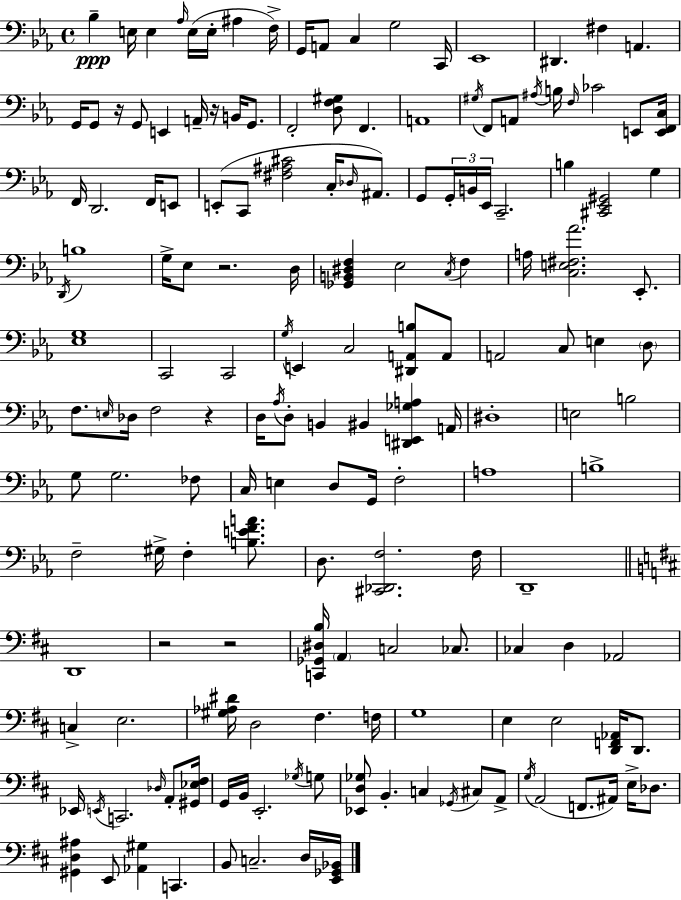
Bb3/q E3/s E3/q {Ab3/s} E3/s E3/s A#3/q F3/s G2/s A2/e C3/q G3/h C2/s Eb2/w D#2/q. F#3/q A2/q. G2/s G2/e R/s G2/e E2/q A2/s R/s B2/s G2/e. F2/h [D3,F3,G#3]/e F2/q. A2/w {G#3/s} F2/e A2/e {A#3/s} B3/s {F3/s} Cb4/h E2/e [E2,F2,C3]/s F2/s D2/h. F2/s E2/e E2/e C2/e [F#3,A#3,C#4]/h C3/s {Db3/s} A#2/e. G2/e 3(G2/s B2/s Eb2/s) C2/h. B3/q [C#2,Eb2,G#2]/h G3/q {D2/s} B3/w G3/s Eb3/e R/h. D3/s [Gb2,B2,D#3,F3]/q Eb3/h {C3/s} F3/q A3/s [C3,E3,F#3,Ab4]/h. Eb2/e. [Eb3,G3]/w C2/h C2/h {G3/s} E2/q C3/h [D#2,A2,B3]/e A2/e A2/h C3/e E3/q D3/e F3/e. {E3/s} Db3/s F3/h R/q D3/s {Ab3/s} D3/e B2/q B#2/q [D#2,E2,Gb3,A3]/q A2/s D#3/w E3/h B3/h G3/e G3/h. Fb3/e C3/s E3/q D3/e G2/s F3/h A3/w B3/w F3/h G#3/s F3/q [B3,E4,F4,A4]/e. D3/e. [C#2,Db2,F3]/h. F3/s D2/w D2/w R/h R/h [C2,Gb2,D#3,B3]/s A2/q C3/h Cb3/e. Cb3/q D3/q Ab2/h C3/q E3/h. [G#3,Ab3,D#4]/s D3/h F#3/q. F3/s G3/w E3/q E3/h [D2,F2,Ab2]/s D2/e. Eb2/s {E2/s} C2/h. {Db3/s} A2/e [G#2,Eb3,F#3]/s G2/s B2/s E2/h. {Gb3/s} G3/e [Eb2,D3,Gb3]/e B2/q. C3/q {Gb2/s} C#3/e A2/e {G3/s} A2/h F2/e. A#2/s E3/s Db3/e. [G#2,D3,A#3]/q E2/e [Ab2,G#3]/q C2/q. B2/e C3/h. D3/s [E2,Gb2,Bb2]/s